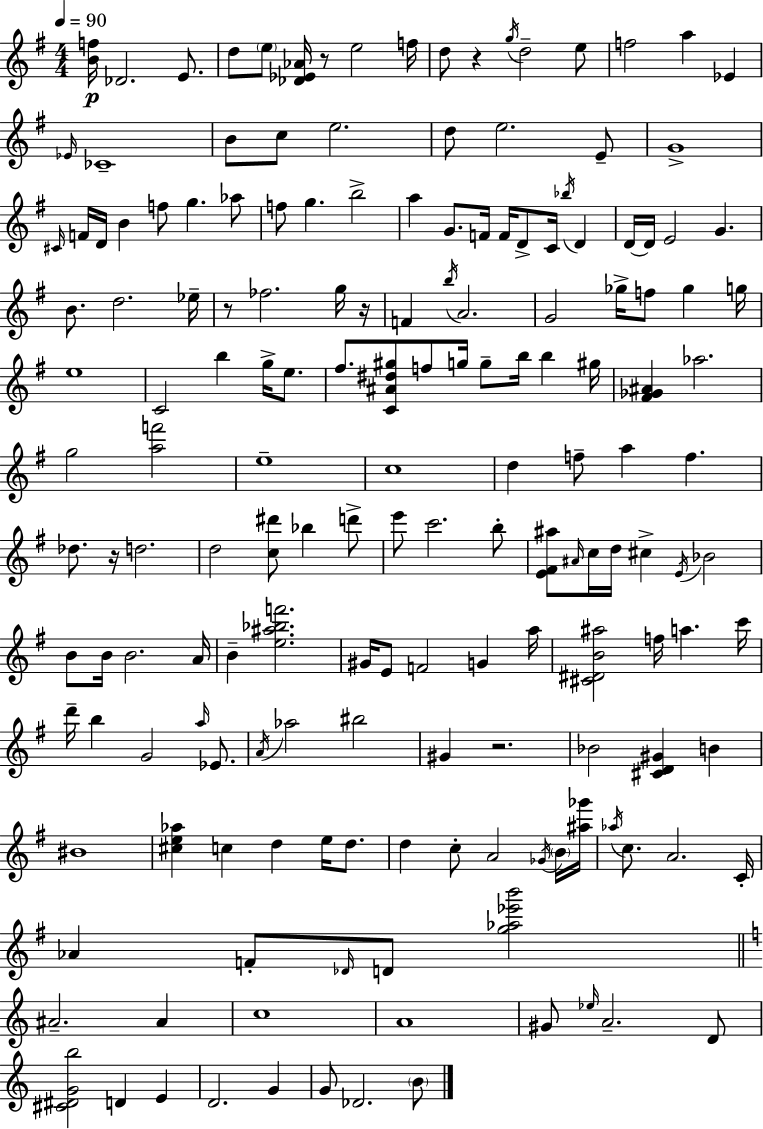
{
  \clef treble
  \numericTimeSignature
  \time 4/4
  \key g \major
  \tempo 4 = 90
  <b' f''>16\p des'2. e'8. | d''8 \parenthesize e''8 <des' ees' aes'>16 r8 e''2 f''16 | d''8 r4 \acciaccatura { g''16 } d''2-- e''8 | f''2 a''4 ees'4 | \break \grace { ees'16 } ces'1-- | b'8 c''8 e''2. | d''8 e''2. e'8-- | g'1-> | \break \grace { cis'16 } f'16 d'16 b'4 f''8 g''4. aes''8 | f''8 g''4. b''2-> | a''4 g'8. f'16 f'16 d'8-> c'16 \acciaccatura { bes''16 } d'4 | d'16~ d'16 e'2 g'4. | \break b'8. d''2. ees''16-- | r8 fes''2. g''16 r16 | f'4 \acciaccatura { b''16 } a'2. | g'2 ges''16-> f''8 ges''4 g''16 | \break e''1 | c'2 b''4 g''16-> e''8. | fis''8. <c' ais' dis'' gis''>8 f''8 g''16 g''8-- b''16 b''4 gis''16 | <fis' ges' ais'>4 aes''2. | \break g''2 <a'' f'''>2 | e''1-- | c''1 | d''4 f''8-- a''4 f''4. | \break des''8. r16 d''2. | d''2 <c'' dis'''>8 bes''4 d'''8-> | e'''8 c'''2. b''8-. | <e' fis' ais''>8 \grace { ais'16 } c''16 d''16 cis''4-> \acciaccatura { e'16 } bes'2 | \break b'8 b'16 b'2. a'16 | b'4-- <e'' ais'' bes'' f'''>2. | gis'16 e'8 f'2 g'4 a''16 | <cis' dis' b' ais''>2 f''16 a''4. c'''16 | \break d'''16-- b''4 g'2 \grace { a''16 } ees'8. | \acciaccatura { a'16 } aes''2 bis''2 | gis'4 r2. | bes'2 <cis' d' gis'>4 b'4 | \break bis'1 | <cis'' e'' aes''>4 c''4 d''4 e''16 d''8. | d''4 c''8-. a'2 \acciaccatura { ges'16 } \parenthesize b'16 <ais'' ges'''>16 | \acciaccatura { aes''16 } c''8. a'2. c'16-. | \break aes'4 f'8-. \grace { des'16 } d'8 <g'' aes'' ees''' b'''>2 | \bar "||" \break \key a \minor ais'2.-- ais'4 | c''1 | a'1 | gis'8 \grace { ees''16 } a'2.-- d'8 | \break <cis' dis' g' b''>2 d'4 e'4 | d'2. g'4 | g'8 des'2. \parenthesize b'8 | \bar "|."
}